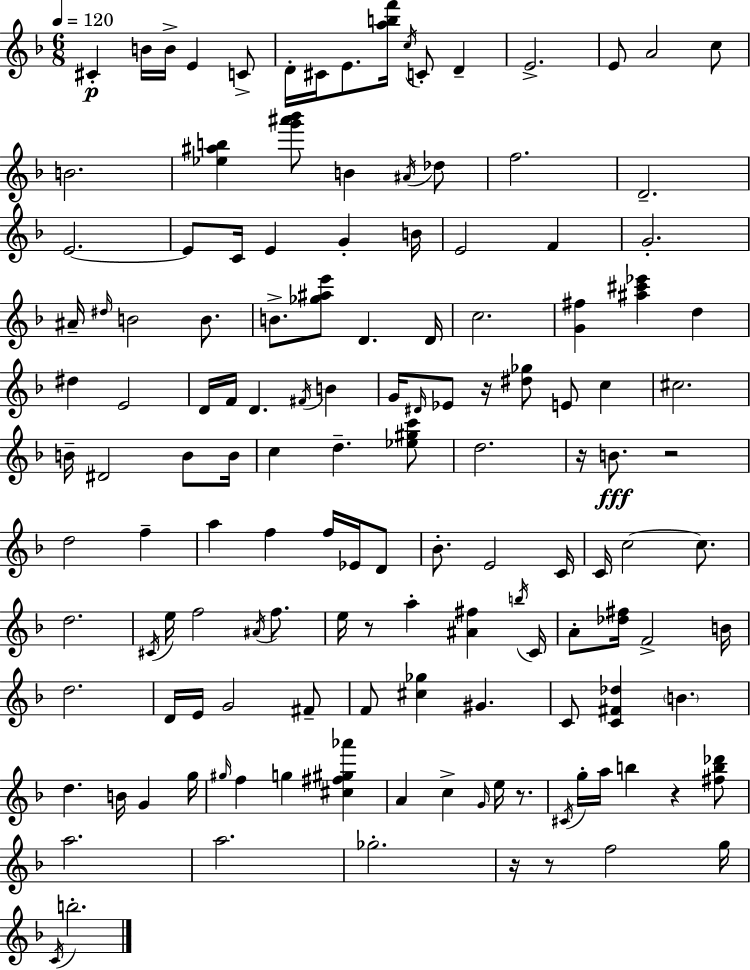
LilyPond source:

{
  \clef treble
  \numericTimeSignature
  \time 6/8
  \key f \major
  \tempo 4 = 120
  cis'4-.\p b'16 b'16-> e'4 c'8-> | d'16-. cis'16 e'8. <a'' b'' f'''>16 \acciaccatura { c''16 } c'8-. d'4-- | e'2.-> | e'8 a'2 c''8 | \break b'2. | <ees'' ais'' b''>4 <g''' ais''' bes'''>8 b'4 \acciaccatura { ais'16 } des''8 | f''2. | d'2.-- | \break e'2.~ | e'8 c'16 e'4 g'4-. b'16 | e'2 f'4 | g'2.-. | \break ais'16-- \grace { dis''16 } b'2 b'8. | b'8.-> <ges'' ais'' e'''>8 d'4. d'16 | c''2. | <g' fis''>4 <ais'' cis''' ees'''>4 d''4 | \break dis''4 e'2 | d'16 f'16 d'4. \acciaccatura { fis'16 } b'4 | g'16 \grace { dis'16 } ees'8 r16 <dis'' ges''>8 e'8 c''4 | cis''2. | \break b'16-- dis'2 b'8 b'16 | c''4 d''4.-- <ees'' gis'' c'''>8 | d''2. | r16 b'8.\fff r2 | \break d''2 f''4-- | a''4 f''4 f''16 ees'16 d'8 | bes'8.-. e'2 c'16 | c'16 c''2~ c''8. | \break d''2. | \acciaccatura { cis'16 } e''16 f''2 \acciaccatura { ais'16 } f''8. | e''16 r8 a''4-. <ais' fis''>4 \acciaccatura { b''16 } c'16 | a'8-. <des'' fis''>16 f'2-> b'16 | \break d''2. | d'16 e'16 g'2 fis'8-- | f'8 <cis'' ges''>4 gis'4. | c'8 <c' fis' des''>4 \parenthesize b'4. | \break d''4. b'16 g'4 g''16 | \grace { gis''16 } f''4 g''4 <cis'' fis'' gis'' aes'''>4 | a'4 c''4-> \grace { g'16 } e''16 r8. | \acciaccatura { cis'16 } g''16-. a''16 b''4 r4 <fis'' b'' des'''>8 | \break a''2. | a''2. | ges''2.-. | r16 r8 f''2 g''16 | \break \acciaccatura { c'16 } b''2.-. | \bar "|."
}